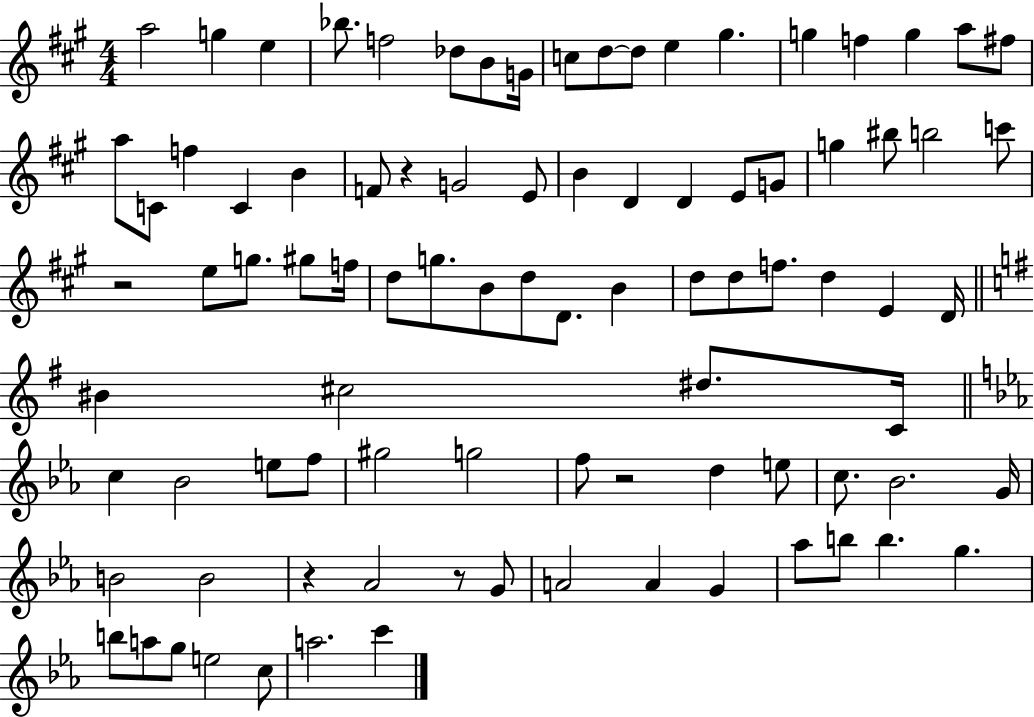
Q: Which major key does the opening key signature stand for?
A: A major